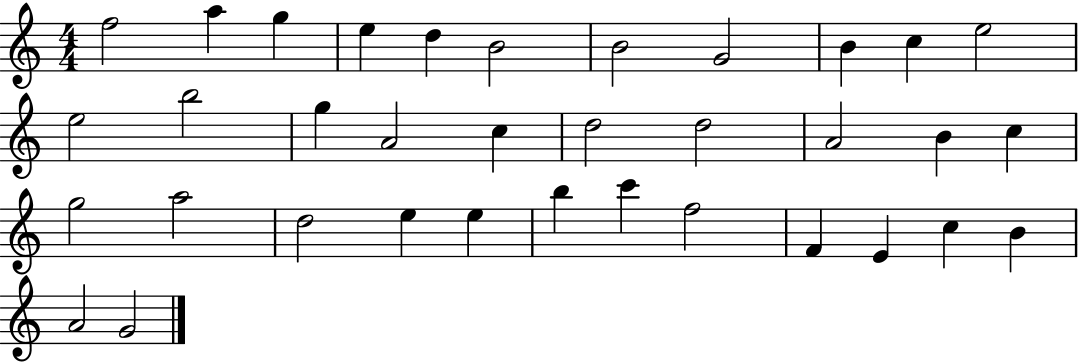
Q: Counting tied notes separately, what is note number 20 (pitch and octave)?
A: B4